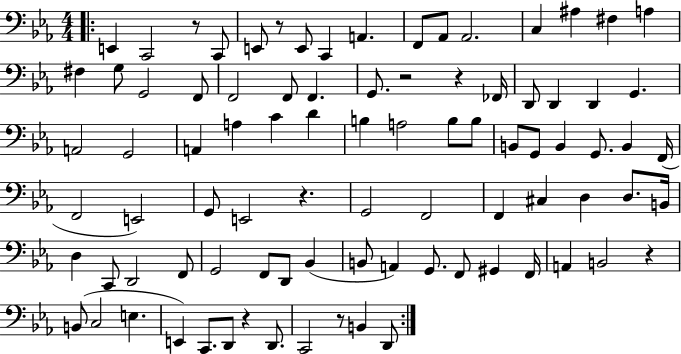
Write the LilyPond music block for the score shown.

{
  \clef bass
  \numericTimeSignature
  \time 4/4
  \key ees \major
  \repeat volta 2 { \bar ".|:" e,4 c,2 r8 c,8 | e,8 r8 e,8 c,4 a,4. | f,8 aes,8 aes,2. | c4 ais4 fis4 a4 | \break fis4 g8 g,2 f,8 | f,2 f,8 f,4. | g,8. r2 r4 fes,16 | d,8 d,4 d,4 g,4. | \break a,2 g,2 | a,4 a4 c'4 d'4 | b4 a2 b8 b8 | b,8 g,8 b,4 g,8. b,4 f,16( | \break f,2 e,2) | g,8 e,2 r4. | g,2 f,2 | f,4 cis4 d4 d8. b,16 | \break d4 c,8 d,2 f,8 | g,2 f,8 d,8 bes,4( | b,8 a,4) g,8. f,8 gis,4 f,16 | a,4 b,2 r4 | \break b,8( c2 e4. | e,4) c,8. d,8 r4 d,8. | c,2 r8 b,4 d,8 | }
}